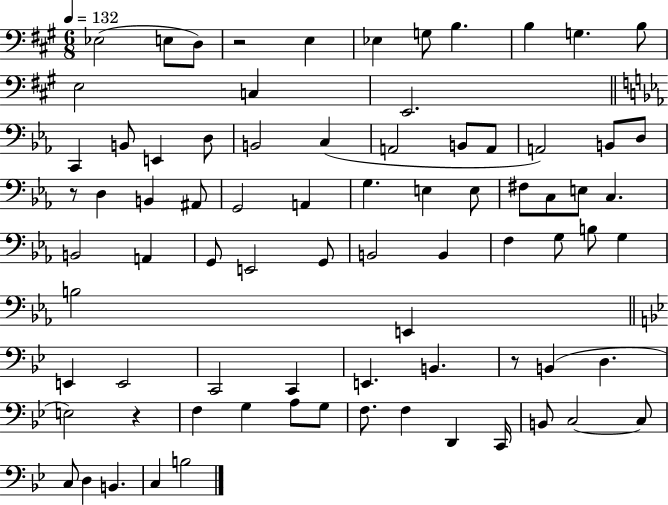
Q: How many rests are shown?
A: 4